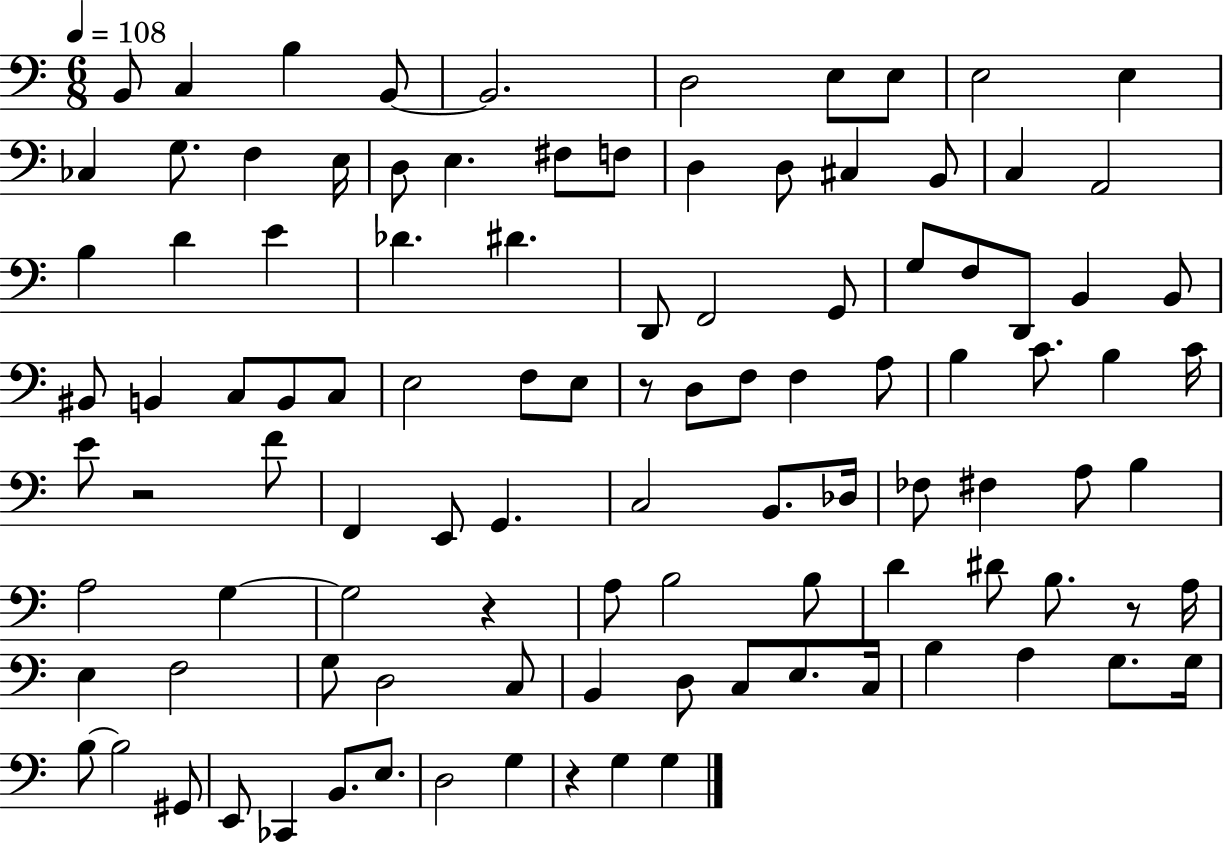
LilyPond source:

{
  \clef bass
  \numericTimeSignature
  \time 6/8
  \key c \major
  \tempo 4 = 108
  b,8 c4 b4 b,8~ | b,2. | d2 e8 e8 | e2 e4 | \break ces4 g8. f4 e16 | d8 e4. fis8 f8 | d4 d8 cis4 b,8 | c4 a,2 | \break b4 d'4 e'4 | des'4. dis'4. | d,8 f,2 g,8 | g8 f8 d,8 b,4 b,8 | \break bis,8 b,4 c8 b,8 c8 | e2 f8 e8 | r8 d8 f8 f4 a8 | b4 c'8. b4 c'16 | \break e'8 r2 f'8 | f,4 e,8 g,4. | c2 b,8. des16 | fes8 fis4 a8 b4 | \break a2 g4~ | g2 r4 | a8 b2 b8 | d'4 dis'8 b8. r8 a16 | \break e4 f2 | g8 d2 c8 | b,4 d8 c8 e8. c16 | b4 a4 g8. g16 | \break b8~ b2 gis,8 | e,8 ces,4 b,8. e8. | d2 g4 | r4 g4 g4 | \break \bar "|."
}